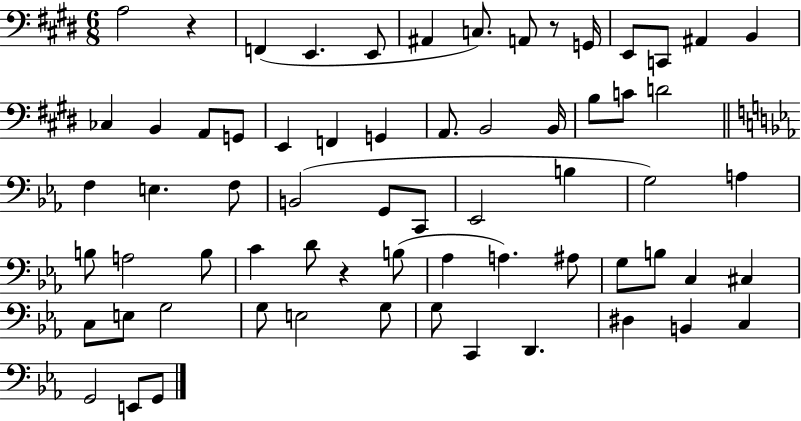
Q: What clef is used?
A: bass